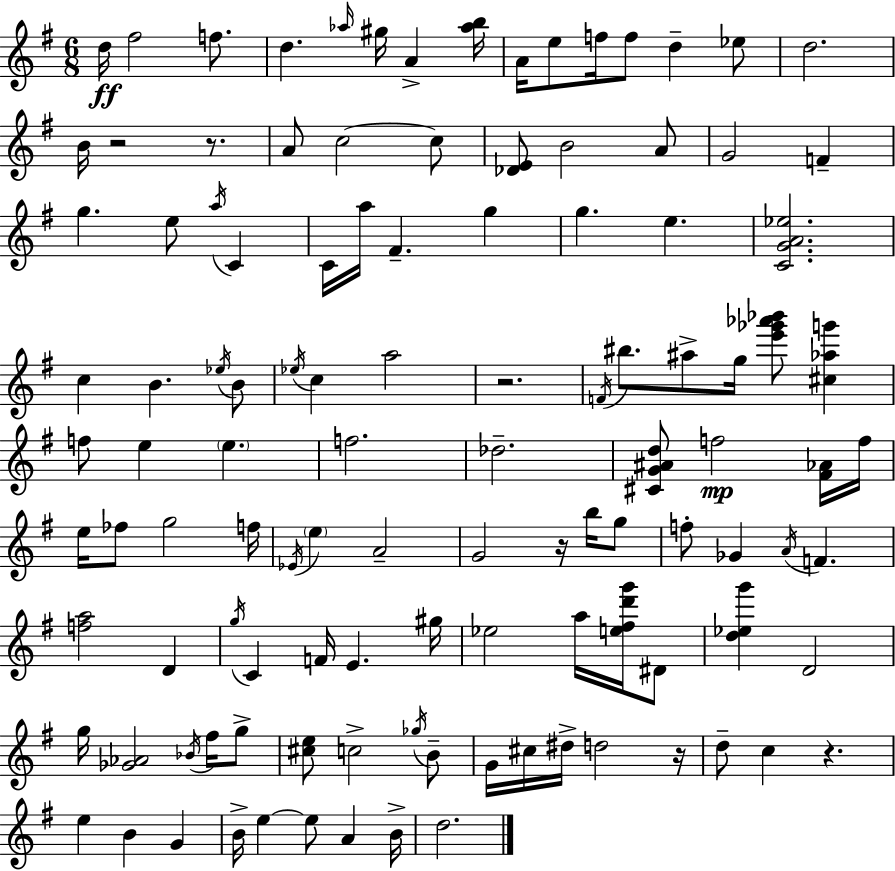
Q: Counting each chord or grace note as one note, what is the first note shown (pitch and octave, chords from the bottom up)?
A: D5